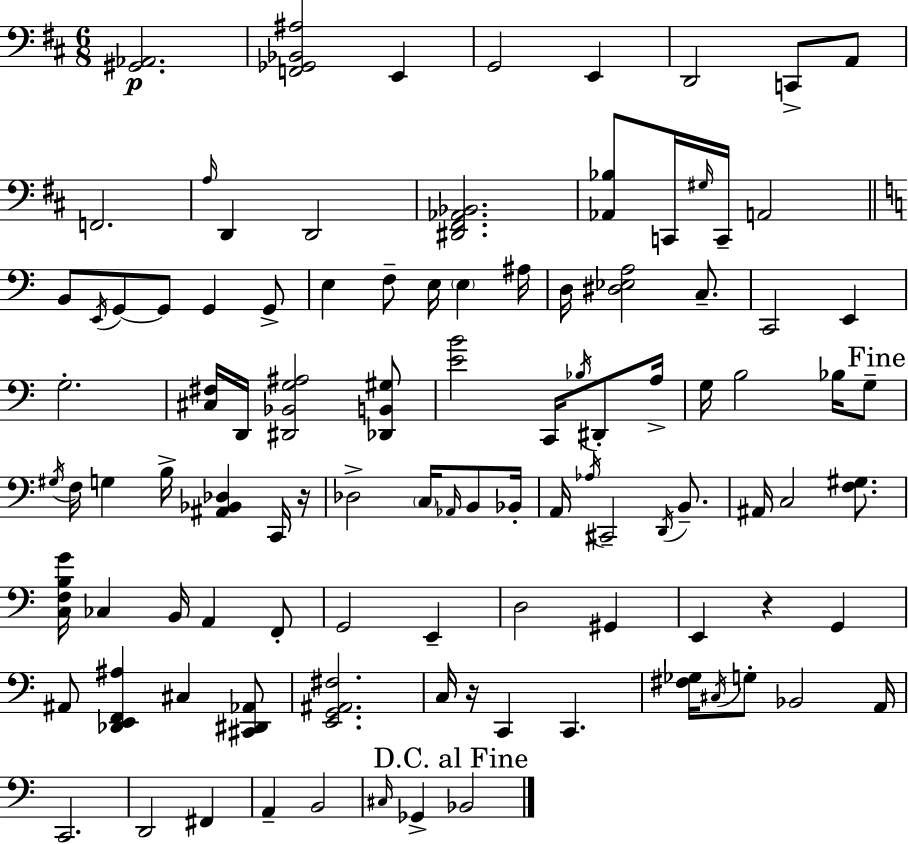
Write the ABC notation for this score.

X:1
T:
M:6/8
L:1/8
K:D clef=bass
!p![^G,,_A,,]6 | [=F,,_G,,_B,,^A,]4 E,,2 | G,,4 E,,2 | D,,4 !accent!=C,, A,, |
=F,,6 | {A,/2} D,,2 D,,4 | [^D,,F,,_A,,_B,,]6 | [_A,,_B,] =C,,/2 {^G,/2} !tenuto!=C,,/2 =A,,4 ||
K:C clef=bass
B,, {/E,,/2} G,,- G,, G,,2 !accent!G,, | E,2 !tenuto!F, E,/2 E,2 ^A,/2 | D,/2 [^D,_E,A,]4 !tenuto!C,3/2 | C,,4 E,,2 |
.G,6 | [^C,^F,]/2 D,,/2 [^D,,_B,,G,^A,]4 [_D,,=B,,^G,] | [EB]4 C,,/2 {/_B,/2} .^D,, !accent!A,/2 | G,/2 B,4 _B,/2 !tenuto!G, "^Fine"|
{/^G,/2} F,/2 =G,2 !accent!B,/2 [^A,,_B,,_D,]2 C,,/2 z/2 | !accent!_D,4 C,/2 {_A,,/2} B,, ._B,,/2 | A,,/2 {/_A,/2} !tenuto!^C,,4 {/D,,/2} !tenuto!B,,3/2 | ^A,,/2 C,4 [F,^G,]3/2 |
[C,F,B,G]/2 _C,2 B,,/2 A,,2 .F,, | G,,4 !tenuto!E,,2 | D,4 ^G,,2 | E,,2 z2 G,,2 |
^A,, [_D,,E,,F,,^A,]2 ^C,2 [^C,,^D,,_A,,] | [E,,G,,^A,,^F,]6 | C,/2 z/2 C,,2 C,,3 | [^F,_G,]/2 {/^C,/2} .=G, _B,,4 A,,/2 |
C,,6 | D,,4 ^F,,2 | !tenuto!A,,2 B,,4 | {^C,/2} !accent!_G,,2 _B,,4 "^D.C. al Fine"|]